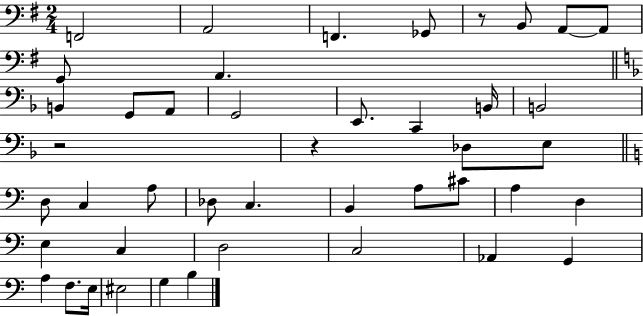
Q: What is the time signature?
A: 2/4